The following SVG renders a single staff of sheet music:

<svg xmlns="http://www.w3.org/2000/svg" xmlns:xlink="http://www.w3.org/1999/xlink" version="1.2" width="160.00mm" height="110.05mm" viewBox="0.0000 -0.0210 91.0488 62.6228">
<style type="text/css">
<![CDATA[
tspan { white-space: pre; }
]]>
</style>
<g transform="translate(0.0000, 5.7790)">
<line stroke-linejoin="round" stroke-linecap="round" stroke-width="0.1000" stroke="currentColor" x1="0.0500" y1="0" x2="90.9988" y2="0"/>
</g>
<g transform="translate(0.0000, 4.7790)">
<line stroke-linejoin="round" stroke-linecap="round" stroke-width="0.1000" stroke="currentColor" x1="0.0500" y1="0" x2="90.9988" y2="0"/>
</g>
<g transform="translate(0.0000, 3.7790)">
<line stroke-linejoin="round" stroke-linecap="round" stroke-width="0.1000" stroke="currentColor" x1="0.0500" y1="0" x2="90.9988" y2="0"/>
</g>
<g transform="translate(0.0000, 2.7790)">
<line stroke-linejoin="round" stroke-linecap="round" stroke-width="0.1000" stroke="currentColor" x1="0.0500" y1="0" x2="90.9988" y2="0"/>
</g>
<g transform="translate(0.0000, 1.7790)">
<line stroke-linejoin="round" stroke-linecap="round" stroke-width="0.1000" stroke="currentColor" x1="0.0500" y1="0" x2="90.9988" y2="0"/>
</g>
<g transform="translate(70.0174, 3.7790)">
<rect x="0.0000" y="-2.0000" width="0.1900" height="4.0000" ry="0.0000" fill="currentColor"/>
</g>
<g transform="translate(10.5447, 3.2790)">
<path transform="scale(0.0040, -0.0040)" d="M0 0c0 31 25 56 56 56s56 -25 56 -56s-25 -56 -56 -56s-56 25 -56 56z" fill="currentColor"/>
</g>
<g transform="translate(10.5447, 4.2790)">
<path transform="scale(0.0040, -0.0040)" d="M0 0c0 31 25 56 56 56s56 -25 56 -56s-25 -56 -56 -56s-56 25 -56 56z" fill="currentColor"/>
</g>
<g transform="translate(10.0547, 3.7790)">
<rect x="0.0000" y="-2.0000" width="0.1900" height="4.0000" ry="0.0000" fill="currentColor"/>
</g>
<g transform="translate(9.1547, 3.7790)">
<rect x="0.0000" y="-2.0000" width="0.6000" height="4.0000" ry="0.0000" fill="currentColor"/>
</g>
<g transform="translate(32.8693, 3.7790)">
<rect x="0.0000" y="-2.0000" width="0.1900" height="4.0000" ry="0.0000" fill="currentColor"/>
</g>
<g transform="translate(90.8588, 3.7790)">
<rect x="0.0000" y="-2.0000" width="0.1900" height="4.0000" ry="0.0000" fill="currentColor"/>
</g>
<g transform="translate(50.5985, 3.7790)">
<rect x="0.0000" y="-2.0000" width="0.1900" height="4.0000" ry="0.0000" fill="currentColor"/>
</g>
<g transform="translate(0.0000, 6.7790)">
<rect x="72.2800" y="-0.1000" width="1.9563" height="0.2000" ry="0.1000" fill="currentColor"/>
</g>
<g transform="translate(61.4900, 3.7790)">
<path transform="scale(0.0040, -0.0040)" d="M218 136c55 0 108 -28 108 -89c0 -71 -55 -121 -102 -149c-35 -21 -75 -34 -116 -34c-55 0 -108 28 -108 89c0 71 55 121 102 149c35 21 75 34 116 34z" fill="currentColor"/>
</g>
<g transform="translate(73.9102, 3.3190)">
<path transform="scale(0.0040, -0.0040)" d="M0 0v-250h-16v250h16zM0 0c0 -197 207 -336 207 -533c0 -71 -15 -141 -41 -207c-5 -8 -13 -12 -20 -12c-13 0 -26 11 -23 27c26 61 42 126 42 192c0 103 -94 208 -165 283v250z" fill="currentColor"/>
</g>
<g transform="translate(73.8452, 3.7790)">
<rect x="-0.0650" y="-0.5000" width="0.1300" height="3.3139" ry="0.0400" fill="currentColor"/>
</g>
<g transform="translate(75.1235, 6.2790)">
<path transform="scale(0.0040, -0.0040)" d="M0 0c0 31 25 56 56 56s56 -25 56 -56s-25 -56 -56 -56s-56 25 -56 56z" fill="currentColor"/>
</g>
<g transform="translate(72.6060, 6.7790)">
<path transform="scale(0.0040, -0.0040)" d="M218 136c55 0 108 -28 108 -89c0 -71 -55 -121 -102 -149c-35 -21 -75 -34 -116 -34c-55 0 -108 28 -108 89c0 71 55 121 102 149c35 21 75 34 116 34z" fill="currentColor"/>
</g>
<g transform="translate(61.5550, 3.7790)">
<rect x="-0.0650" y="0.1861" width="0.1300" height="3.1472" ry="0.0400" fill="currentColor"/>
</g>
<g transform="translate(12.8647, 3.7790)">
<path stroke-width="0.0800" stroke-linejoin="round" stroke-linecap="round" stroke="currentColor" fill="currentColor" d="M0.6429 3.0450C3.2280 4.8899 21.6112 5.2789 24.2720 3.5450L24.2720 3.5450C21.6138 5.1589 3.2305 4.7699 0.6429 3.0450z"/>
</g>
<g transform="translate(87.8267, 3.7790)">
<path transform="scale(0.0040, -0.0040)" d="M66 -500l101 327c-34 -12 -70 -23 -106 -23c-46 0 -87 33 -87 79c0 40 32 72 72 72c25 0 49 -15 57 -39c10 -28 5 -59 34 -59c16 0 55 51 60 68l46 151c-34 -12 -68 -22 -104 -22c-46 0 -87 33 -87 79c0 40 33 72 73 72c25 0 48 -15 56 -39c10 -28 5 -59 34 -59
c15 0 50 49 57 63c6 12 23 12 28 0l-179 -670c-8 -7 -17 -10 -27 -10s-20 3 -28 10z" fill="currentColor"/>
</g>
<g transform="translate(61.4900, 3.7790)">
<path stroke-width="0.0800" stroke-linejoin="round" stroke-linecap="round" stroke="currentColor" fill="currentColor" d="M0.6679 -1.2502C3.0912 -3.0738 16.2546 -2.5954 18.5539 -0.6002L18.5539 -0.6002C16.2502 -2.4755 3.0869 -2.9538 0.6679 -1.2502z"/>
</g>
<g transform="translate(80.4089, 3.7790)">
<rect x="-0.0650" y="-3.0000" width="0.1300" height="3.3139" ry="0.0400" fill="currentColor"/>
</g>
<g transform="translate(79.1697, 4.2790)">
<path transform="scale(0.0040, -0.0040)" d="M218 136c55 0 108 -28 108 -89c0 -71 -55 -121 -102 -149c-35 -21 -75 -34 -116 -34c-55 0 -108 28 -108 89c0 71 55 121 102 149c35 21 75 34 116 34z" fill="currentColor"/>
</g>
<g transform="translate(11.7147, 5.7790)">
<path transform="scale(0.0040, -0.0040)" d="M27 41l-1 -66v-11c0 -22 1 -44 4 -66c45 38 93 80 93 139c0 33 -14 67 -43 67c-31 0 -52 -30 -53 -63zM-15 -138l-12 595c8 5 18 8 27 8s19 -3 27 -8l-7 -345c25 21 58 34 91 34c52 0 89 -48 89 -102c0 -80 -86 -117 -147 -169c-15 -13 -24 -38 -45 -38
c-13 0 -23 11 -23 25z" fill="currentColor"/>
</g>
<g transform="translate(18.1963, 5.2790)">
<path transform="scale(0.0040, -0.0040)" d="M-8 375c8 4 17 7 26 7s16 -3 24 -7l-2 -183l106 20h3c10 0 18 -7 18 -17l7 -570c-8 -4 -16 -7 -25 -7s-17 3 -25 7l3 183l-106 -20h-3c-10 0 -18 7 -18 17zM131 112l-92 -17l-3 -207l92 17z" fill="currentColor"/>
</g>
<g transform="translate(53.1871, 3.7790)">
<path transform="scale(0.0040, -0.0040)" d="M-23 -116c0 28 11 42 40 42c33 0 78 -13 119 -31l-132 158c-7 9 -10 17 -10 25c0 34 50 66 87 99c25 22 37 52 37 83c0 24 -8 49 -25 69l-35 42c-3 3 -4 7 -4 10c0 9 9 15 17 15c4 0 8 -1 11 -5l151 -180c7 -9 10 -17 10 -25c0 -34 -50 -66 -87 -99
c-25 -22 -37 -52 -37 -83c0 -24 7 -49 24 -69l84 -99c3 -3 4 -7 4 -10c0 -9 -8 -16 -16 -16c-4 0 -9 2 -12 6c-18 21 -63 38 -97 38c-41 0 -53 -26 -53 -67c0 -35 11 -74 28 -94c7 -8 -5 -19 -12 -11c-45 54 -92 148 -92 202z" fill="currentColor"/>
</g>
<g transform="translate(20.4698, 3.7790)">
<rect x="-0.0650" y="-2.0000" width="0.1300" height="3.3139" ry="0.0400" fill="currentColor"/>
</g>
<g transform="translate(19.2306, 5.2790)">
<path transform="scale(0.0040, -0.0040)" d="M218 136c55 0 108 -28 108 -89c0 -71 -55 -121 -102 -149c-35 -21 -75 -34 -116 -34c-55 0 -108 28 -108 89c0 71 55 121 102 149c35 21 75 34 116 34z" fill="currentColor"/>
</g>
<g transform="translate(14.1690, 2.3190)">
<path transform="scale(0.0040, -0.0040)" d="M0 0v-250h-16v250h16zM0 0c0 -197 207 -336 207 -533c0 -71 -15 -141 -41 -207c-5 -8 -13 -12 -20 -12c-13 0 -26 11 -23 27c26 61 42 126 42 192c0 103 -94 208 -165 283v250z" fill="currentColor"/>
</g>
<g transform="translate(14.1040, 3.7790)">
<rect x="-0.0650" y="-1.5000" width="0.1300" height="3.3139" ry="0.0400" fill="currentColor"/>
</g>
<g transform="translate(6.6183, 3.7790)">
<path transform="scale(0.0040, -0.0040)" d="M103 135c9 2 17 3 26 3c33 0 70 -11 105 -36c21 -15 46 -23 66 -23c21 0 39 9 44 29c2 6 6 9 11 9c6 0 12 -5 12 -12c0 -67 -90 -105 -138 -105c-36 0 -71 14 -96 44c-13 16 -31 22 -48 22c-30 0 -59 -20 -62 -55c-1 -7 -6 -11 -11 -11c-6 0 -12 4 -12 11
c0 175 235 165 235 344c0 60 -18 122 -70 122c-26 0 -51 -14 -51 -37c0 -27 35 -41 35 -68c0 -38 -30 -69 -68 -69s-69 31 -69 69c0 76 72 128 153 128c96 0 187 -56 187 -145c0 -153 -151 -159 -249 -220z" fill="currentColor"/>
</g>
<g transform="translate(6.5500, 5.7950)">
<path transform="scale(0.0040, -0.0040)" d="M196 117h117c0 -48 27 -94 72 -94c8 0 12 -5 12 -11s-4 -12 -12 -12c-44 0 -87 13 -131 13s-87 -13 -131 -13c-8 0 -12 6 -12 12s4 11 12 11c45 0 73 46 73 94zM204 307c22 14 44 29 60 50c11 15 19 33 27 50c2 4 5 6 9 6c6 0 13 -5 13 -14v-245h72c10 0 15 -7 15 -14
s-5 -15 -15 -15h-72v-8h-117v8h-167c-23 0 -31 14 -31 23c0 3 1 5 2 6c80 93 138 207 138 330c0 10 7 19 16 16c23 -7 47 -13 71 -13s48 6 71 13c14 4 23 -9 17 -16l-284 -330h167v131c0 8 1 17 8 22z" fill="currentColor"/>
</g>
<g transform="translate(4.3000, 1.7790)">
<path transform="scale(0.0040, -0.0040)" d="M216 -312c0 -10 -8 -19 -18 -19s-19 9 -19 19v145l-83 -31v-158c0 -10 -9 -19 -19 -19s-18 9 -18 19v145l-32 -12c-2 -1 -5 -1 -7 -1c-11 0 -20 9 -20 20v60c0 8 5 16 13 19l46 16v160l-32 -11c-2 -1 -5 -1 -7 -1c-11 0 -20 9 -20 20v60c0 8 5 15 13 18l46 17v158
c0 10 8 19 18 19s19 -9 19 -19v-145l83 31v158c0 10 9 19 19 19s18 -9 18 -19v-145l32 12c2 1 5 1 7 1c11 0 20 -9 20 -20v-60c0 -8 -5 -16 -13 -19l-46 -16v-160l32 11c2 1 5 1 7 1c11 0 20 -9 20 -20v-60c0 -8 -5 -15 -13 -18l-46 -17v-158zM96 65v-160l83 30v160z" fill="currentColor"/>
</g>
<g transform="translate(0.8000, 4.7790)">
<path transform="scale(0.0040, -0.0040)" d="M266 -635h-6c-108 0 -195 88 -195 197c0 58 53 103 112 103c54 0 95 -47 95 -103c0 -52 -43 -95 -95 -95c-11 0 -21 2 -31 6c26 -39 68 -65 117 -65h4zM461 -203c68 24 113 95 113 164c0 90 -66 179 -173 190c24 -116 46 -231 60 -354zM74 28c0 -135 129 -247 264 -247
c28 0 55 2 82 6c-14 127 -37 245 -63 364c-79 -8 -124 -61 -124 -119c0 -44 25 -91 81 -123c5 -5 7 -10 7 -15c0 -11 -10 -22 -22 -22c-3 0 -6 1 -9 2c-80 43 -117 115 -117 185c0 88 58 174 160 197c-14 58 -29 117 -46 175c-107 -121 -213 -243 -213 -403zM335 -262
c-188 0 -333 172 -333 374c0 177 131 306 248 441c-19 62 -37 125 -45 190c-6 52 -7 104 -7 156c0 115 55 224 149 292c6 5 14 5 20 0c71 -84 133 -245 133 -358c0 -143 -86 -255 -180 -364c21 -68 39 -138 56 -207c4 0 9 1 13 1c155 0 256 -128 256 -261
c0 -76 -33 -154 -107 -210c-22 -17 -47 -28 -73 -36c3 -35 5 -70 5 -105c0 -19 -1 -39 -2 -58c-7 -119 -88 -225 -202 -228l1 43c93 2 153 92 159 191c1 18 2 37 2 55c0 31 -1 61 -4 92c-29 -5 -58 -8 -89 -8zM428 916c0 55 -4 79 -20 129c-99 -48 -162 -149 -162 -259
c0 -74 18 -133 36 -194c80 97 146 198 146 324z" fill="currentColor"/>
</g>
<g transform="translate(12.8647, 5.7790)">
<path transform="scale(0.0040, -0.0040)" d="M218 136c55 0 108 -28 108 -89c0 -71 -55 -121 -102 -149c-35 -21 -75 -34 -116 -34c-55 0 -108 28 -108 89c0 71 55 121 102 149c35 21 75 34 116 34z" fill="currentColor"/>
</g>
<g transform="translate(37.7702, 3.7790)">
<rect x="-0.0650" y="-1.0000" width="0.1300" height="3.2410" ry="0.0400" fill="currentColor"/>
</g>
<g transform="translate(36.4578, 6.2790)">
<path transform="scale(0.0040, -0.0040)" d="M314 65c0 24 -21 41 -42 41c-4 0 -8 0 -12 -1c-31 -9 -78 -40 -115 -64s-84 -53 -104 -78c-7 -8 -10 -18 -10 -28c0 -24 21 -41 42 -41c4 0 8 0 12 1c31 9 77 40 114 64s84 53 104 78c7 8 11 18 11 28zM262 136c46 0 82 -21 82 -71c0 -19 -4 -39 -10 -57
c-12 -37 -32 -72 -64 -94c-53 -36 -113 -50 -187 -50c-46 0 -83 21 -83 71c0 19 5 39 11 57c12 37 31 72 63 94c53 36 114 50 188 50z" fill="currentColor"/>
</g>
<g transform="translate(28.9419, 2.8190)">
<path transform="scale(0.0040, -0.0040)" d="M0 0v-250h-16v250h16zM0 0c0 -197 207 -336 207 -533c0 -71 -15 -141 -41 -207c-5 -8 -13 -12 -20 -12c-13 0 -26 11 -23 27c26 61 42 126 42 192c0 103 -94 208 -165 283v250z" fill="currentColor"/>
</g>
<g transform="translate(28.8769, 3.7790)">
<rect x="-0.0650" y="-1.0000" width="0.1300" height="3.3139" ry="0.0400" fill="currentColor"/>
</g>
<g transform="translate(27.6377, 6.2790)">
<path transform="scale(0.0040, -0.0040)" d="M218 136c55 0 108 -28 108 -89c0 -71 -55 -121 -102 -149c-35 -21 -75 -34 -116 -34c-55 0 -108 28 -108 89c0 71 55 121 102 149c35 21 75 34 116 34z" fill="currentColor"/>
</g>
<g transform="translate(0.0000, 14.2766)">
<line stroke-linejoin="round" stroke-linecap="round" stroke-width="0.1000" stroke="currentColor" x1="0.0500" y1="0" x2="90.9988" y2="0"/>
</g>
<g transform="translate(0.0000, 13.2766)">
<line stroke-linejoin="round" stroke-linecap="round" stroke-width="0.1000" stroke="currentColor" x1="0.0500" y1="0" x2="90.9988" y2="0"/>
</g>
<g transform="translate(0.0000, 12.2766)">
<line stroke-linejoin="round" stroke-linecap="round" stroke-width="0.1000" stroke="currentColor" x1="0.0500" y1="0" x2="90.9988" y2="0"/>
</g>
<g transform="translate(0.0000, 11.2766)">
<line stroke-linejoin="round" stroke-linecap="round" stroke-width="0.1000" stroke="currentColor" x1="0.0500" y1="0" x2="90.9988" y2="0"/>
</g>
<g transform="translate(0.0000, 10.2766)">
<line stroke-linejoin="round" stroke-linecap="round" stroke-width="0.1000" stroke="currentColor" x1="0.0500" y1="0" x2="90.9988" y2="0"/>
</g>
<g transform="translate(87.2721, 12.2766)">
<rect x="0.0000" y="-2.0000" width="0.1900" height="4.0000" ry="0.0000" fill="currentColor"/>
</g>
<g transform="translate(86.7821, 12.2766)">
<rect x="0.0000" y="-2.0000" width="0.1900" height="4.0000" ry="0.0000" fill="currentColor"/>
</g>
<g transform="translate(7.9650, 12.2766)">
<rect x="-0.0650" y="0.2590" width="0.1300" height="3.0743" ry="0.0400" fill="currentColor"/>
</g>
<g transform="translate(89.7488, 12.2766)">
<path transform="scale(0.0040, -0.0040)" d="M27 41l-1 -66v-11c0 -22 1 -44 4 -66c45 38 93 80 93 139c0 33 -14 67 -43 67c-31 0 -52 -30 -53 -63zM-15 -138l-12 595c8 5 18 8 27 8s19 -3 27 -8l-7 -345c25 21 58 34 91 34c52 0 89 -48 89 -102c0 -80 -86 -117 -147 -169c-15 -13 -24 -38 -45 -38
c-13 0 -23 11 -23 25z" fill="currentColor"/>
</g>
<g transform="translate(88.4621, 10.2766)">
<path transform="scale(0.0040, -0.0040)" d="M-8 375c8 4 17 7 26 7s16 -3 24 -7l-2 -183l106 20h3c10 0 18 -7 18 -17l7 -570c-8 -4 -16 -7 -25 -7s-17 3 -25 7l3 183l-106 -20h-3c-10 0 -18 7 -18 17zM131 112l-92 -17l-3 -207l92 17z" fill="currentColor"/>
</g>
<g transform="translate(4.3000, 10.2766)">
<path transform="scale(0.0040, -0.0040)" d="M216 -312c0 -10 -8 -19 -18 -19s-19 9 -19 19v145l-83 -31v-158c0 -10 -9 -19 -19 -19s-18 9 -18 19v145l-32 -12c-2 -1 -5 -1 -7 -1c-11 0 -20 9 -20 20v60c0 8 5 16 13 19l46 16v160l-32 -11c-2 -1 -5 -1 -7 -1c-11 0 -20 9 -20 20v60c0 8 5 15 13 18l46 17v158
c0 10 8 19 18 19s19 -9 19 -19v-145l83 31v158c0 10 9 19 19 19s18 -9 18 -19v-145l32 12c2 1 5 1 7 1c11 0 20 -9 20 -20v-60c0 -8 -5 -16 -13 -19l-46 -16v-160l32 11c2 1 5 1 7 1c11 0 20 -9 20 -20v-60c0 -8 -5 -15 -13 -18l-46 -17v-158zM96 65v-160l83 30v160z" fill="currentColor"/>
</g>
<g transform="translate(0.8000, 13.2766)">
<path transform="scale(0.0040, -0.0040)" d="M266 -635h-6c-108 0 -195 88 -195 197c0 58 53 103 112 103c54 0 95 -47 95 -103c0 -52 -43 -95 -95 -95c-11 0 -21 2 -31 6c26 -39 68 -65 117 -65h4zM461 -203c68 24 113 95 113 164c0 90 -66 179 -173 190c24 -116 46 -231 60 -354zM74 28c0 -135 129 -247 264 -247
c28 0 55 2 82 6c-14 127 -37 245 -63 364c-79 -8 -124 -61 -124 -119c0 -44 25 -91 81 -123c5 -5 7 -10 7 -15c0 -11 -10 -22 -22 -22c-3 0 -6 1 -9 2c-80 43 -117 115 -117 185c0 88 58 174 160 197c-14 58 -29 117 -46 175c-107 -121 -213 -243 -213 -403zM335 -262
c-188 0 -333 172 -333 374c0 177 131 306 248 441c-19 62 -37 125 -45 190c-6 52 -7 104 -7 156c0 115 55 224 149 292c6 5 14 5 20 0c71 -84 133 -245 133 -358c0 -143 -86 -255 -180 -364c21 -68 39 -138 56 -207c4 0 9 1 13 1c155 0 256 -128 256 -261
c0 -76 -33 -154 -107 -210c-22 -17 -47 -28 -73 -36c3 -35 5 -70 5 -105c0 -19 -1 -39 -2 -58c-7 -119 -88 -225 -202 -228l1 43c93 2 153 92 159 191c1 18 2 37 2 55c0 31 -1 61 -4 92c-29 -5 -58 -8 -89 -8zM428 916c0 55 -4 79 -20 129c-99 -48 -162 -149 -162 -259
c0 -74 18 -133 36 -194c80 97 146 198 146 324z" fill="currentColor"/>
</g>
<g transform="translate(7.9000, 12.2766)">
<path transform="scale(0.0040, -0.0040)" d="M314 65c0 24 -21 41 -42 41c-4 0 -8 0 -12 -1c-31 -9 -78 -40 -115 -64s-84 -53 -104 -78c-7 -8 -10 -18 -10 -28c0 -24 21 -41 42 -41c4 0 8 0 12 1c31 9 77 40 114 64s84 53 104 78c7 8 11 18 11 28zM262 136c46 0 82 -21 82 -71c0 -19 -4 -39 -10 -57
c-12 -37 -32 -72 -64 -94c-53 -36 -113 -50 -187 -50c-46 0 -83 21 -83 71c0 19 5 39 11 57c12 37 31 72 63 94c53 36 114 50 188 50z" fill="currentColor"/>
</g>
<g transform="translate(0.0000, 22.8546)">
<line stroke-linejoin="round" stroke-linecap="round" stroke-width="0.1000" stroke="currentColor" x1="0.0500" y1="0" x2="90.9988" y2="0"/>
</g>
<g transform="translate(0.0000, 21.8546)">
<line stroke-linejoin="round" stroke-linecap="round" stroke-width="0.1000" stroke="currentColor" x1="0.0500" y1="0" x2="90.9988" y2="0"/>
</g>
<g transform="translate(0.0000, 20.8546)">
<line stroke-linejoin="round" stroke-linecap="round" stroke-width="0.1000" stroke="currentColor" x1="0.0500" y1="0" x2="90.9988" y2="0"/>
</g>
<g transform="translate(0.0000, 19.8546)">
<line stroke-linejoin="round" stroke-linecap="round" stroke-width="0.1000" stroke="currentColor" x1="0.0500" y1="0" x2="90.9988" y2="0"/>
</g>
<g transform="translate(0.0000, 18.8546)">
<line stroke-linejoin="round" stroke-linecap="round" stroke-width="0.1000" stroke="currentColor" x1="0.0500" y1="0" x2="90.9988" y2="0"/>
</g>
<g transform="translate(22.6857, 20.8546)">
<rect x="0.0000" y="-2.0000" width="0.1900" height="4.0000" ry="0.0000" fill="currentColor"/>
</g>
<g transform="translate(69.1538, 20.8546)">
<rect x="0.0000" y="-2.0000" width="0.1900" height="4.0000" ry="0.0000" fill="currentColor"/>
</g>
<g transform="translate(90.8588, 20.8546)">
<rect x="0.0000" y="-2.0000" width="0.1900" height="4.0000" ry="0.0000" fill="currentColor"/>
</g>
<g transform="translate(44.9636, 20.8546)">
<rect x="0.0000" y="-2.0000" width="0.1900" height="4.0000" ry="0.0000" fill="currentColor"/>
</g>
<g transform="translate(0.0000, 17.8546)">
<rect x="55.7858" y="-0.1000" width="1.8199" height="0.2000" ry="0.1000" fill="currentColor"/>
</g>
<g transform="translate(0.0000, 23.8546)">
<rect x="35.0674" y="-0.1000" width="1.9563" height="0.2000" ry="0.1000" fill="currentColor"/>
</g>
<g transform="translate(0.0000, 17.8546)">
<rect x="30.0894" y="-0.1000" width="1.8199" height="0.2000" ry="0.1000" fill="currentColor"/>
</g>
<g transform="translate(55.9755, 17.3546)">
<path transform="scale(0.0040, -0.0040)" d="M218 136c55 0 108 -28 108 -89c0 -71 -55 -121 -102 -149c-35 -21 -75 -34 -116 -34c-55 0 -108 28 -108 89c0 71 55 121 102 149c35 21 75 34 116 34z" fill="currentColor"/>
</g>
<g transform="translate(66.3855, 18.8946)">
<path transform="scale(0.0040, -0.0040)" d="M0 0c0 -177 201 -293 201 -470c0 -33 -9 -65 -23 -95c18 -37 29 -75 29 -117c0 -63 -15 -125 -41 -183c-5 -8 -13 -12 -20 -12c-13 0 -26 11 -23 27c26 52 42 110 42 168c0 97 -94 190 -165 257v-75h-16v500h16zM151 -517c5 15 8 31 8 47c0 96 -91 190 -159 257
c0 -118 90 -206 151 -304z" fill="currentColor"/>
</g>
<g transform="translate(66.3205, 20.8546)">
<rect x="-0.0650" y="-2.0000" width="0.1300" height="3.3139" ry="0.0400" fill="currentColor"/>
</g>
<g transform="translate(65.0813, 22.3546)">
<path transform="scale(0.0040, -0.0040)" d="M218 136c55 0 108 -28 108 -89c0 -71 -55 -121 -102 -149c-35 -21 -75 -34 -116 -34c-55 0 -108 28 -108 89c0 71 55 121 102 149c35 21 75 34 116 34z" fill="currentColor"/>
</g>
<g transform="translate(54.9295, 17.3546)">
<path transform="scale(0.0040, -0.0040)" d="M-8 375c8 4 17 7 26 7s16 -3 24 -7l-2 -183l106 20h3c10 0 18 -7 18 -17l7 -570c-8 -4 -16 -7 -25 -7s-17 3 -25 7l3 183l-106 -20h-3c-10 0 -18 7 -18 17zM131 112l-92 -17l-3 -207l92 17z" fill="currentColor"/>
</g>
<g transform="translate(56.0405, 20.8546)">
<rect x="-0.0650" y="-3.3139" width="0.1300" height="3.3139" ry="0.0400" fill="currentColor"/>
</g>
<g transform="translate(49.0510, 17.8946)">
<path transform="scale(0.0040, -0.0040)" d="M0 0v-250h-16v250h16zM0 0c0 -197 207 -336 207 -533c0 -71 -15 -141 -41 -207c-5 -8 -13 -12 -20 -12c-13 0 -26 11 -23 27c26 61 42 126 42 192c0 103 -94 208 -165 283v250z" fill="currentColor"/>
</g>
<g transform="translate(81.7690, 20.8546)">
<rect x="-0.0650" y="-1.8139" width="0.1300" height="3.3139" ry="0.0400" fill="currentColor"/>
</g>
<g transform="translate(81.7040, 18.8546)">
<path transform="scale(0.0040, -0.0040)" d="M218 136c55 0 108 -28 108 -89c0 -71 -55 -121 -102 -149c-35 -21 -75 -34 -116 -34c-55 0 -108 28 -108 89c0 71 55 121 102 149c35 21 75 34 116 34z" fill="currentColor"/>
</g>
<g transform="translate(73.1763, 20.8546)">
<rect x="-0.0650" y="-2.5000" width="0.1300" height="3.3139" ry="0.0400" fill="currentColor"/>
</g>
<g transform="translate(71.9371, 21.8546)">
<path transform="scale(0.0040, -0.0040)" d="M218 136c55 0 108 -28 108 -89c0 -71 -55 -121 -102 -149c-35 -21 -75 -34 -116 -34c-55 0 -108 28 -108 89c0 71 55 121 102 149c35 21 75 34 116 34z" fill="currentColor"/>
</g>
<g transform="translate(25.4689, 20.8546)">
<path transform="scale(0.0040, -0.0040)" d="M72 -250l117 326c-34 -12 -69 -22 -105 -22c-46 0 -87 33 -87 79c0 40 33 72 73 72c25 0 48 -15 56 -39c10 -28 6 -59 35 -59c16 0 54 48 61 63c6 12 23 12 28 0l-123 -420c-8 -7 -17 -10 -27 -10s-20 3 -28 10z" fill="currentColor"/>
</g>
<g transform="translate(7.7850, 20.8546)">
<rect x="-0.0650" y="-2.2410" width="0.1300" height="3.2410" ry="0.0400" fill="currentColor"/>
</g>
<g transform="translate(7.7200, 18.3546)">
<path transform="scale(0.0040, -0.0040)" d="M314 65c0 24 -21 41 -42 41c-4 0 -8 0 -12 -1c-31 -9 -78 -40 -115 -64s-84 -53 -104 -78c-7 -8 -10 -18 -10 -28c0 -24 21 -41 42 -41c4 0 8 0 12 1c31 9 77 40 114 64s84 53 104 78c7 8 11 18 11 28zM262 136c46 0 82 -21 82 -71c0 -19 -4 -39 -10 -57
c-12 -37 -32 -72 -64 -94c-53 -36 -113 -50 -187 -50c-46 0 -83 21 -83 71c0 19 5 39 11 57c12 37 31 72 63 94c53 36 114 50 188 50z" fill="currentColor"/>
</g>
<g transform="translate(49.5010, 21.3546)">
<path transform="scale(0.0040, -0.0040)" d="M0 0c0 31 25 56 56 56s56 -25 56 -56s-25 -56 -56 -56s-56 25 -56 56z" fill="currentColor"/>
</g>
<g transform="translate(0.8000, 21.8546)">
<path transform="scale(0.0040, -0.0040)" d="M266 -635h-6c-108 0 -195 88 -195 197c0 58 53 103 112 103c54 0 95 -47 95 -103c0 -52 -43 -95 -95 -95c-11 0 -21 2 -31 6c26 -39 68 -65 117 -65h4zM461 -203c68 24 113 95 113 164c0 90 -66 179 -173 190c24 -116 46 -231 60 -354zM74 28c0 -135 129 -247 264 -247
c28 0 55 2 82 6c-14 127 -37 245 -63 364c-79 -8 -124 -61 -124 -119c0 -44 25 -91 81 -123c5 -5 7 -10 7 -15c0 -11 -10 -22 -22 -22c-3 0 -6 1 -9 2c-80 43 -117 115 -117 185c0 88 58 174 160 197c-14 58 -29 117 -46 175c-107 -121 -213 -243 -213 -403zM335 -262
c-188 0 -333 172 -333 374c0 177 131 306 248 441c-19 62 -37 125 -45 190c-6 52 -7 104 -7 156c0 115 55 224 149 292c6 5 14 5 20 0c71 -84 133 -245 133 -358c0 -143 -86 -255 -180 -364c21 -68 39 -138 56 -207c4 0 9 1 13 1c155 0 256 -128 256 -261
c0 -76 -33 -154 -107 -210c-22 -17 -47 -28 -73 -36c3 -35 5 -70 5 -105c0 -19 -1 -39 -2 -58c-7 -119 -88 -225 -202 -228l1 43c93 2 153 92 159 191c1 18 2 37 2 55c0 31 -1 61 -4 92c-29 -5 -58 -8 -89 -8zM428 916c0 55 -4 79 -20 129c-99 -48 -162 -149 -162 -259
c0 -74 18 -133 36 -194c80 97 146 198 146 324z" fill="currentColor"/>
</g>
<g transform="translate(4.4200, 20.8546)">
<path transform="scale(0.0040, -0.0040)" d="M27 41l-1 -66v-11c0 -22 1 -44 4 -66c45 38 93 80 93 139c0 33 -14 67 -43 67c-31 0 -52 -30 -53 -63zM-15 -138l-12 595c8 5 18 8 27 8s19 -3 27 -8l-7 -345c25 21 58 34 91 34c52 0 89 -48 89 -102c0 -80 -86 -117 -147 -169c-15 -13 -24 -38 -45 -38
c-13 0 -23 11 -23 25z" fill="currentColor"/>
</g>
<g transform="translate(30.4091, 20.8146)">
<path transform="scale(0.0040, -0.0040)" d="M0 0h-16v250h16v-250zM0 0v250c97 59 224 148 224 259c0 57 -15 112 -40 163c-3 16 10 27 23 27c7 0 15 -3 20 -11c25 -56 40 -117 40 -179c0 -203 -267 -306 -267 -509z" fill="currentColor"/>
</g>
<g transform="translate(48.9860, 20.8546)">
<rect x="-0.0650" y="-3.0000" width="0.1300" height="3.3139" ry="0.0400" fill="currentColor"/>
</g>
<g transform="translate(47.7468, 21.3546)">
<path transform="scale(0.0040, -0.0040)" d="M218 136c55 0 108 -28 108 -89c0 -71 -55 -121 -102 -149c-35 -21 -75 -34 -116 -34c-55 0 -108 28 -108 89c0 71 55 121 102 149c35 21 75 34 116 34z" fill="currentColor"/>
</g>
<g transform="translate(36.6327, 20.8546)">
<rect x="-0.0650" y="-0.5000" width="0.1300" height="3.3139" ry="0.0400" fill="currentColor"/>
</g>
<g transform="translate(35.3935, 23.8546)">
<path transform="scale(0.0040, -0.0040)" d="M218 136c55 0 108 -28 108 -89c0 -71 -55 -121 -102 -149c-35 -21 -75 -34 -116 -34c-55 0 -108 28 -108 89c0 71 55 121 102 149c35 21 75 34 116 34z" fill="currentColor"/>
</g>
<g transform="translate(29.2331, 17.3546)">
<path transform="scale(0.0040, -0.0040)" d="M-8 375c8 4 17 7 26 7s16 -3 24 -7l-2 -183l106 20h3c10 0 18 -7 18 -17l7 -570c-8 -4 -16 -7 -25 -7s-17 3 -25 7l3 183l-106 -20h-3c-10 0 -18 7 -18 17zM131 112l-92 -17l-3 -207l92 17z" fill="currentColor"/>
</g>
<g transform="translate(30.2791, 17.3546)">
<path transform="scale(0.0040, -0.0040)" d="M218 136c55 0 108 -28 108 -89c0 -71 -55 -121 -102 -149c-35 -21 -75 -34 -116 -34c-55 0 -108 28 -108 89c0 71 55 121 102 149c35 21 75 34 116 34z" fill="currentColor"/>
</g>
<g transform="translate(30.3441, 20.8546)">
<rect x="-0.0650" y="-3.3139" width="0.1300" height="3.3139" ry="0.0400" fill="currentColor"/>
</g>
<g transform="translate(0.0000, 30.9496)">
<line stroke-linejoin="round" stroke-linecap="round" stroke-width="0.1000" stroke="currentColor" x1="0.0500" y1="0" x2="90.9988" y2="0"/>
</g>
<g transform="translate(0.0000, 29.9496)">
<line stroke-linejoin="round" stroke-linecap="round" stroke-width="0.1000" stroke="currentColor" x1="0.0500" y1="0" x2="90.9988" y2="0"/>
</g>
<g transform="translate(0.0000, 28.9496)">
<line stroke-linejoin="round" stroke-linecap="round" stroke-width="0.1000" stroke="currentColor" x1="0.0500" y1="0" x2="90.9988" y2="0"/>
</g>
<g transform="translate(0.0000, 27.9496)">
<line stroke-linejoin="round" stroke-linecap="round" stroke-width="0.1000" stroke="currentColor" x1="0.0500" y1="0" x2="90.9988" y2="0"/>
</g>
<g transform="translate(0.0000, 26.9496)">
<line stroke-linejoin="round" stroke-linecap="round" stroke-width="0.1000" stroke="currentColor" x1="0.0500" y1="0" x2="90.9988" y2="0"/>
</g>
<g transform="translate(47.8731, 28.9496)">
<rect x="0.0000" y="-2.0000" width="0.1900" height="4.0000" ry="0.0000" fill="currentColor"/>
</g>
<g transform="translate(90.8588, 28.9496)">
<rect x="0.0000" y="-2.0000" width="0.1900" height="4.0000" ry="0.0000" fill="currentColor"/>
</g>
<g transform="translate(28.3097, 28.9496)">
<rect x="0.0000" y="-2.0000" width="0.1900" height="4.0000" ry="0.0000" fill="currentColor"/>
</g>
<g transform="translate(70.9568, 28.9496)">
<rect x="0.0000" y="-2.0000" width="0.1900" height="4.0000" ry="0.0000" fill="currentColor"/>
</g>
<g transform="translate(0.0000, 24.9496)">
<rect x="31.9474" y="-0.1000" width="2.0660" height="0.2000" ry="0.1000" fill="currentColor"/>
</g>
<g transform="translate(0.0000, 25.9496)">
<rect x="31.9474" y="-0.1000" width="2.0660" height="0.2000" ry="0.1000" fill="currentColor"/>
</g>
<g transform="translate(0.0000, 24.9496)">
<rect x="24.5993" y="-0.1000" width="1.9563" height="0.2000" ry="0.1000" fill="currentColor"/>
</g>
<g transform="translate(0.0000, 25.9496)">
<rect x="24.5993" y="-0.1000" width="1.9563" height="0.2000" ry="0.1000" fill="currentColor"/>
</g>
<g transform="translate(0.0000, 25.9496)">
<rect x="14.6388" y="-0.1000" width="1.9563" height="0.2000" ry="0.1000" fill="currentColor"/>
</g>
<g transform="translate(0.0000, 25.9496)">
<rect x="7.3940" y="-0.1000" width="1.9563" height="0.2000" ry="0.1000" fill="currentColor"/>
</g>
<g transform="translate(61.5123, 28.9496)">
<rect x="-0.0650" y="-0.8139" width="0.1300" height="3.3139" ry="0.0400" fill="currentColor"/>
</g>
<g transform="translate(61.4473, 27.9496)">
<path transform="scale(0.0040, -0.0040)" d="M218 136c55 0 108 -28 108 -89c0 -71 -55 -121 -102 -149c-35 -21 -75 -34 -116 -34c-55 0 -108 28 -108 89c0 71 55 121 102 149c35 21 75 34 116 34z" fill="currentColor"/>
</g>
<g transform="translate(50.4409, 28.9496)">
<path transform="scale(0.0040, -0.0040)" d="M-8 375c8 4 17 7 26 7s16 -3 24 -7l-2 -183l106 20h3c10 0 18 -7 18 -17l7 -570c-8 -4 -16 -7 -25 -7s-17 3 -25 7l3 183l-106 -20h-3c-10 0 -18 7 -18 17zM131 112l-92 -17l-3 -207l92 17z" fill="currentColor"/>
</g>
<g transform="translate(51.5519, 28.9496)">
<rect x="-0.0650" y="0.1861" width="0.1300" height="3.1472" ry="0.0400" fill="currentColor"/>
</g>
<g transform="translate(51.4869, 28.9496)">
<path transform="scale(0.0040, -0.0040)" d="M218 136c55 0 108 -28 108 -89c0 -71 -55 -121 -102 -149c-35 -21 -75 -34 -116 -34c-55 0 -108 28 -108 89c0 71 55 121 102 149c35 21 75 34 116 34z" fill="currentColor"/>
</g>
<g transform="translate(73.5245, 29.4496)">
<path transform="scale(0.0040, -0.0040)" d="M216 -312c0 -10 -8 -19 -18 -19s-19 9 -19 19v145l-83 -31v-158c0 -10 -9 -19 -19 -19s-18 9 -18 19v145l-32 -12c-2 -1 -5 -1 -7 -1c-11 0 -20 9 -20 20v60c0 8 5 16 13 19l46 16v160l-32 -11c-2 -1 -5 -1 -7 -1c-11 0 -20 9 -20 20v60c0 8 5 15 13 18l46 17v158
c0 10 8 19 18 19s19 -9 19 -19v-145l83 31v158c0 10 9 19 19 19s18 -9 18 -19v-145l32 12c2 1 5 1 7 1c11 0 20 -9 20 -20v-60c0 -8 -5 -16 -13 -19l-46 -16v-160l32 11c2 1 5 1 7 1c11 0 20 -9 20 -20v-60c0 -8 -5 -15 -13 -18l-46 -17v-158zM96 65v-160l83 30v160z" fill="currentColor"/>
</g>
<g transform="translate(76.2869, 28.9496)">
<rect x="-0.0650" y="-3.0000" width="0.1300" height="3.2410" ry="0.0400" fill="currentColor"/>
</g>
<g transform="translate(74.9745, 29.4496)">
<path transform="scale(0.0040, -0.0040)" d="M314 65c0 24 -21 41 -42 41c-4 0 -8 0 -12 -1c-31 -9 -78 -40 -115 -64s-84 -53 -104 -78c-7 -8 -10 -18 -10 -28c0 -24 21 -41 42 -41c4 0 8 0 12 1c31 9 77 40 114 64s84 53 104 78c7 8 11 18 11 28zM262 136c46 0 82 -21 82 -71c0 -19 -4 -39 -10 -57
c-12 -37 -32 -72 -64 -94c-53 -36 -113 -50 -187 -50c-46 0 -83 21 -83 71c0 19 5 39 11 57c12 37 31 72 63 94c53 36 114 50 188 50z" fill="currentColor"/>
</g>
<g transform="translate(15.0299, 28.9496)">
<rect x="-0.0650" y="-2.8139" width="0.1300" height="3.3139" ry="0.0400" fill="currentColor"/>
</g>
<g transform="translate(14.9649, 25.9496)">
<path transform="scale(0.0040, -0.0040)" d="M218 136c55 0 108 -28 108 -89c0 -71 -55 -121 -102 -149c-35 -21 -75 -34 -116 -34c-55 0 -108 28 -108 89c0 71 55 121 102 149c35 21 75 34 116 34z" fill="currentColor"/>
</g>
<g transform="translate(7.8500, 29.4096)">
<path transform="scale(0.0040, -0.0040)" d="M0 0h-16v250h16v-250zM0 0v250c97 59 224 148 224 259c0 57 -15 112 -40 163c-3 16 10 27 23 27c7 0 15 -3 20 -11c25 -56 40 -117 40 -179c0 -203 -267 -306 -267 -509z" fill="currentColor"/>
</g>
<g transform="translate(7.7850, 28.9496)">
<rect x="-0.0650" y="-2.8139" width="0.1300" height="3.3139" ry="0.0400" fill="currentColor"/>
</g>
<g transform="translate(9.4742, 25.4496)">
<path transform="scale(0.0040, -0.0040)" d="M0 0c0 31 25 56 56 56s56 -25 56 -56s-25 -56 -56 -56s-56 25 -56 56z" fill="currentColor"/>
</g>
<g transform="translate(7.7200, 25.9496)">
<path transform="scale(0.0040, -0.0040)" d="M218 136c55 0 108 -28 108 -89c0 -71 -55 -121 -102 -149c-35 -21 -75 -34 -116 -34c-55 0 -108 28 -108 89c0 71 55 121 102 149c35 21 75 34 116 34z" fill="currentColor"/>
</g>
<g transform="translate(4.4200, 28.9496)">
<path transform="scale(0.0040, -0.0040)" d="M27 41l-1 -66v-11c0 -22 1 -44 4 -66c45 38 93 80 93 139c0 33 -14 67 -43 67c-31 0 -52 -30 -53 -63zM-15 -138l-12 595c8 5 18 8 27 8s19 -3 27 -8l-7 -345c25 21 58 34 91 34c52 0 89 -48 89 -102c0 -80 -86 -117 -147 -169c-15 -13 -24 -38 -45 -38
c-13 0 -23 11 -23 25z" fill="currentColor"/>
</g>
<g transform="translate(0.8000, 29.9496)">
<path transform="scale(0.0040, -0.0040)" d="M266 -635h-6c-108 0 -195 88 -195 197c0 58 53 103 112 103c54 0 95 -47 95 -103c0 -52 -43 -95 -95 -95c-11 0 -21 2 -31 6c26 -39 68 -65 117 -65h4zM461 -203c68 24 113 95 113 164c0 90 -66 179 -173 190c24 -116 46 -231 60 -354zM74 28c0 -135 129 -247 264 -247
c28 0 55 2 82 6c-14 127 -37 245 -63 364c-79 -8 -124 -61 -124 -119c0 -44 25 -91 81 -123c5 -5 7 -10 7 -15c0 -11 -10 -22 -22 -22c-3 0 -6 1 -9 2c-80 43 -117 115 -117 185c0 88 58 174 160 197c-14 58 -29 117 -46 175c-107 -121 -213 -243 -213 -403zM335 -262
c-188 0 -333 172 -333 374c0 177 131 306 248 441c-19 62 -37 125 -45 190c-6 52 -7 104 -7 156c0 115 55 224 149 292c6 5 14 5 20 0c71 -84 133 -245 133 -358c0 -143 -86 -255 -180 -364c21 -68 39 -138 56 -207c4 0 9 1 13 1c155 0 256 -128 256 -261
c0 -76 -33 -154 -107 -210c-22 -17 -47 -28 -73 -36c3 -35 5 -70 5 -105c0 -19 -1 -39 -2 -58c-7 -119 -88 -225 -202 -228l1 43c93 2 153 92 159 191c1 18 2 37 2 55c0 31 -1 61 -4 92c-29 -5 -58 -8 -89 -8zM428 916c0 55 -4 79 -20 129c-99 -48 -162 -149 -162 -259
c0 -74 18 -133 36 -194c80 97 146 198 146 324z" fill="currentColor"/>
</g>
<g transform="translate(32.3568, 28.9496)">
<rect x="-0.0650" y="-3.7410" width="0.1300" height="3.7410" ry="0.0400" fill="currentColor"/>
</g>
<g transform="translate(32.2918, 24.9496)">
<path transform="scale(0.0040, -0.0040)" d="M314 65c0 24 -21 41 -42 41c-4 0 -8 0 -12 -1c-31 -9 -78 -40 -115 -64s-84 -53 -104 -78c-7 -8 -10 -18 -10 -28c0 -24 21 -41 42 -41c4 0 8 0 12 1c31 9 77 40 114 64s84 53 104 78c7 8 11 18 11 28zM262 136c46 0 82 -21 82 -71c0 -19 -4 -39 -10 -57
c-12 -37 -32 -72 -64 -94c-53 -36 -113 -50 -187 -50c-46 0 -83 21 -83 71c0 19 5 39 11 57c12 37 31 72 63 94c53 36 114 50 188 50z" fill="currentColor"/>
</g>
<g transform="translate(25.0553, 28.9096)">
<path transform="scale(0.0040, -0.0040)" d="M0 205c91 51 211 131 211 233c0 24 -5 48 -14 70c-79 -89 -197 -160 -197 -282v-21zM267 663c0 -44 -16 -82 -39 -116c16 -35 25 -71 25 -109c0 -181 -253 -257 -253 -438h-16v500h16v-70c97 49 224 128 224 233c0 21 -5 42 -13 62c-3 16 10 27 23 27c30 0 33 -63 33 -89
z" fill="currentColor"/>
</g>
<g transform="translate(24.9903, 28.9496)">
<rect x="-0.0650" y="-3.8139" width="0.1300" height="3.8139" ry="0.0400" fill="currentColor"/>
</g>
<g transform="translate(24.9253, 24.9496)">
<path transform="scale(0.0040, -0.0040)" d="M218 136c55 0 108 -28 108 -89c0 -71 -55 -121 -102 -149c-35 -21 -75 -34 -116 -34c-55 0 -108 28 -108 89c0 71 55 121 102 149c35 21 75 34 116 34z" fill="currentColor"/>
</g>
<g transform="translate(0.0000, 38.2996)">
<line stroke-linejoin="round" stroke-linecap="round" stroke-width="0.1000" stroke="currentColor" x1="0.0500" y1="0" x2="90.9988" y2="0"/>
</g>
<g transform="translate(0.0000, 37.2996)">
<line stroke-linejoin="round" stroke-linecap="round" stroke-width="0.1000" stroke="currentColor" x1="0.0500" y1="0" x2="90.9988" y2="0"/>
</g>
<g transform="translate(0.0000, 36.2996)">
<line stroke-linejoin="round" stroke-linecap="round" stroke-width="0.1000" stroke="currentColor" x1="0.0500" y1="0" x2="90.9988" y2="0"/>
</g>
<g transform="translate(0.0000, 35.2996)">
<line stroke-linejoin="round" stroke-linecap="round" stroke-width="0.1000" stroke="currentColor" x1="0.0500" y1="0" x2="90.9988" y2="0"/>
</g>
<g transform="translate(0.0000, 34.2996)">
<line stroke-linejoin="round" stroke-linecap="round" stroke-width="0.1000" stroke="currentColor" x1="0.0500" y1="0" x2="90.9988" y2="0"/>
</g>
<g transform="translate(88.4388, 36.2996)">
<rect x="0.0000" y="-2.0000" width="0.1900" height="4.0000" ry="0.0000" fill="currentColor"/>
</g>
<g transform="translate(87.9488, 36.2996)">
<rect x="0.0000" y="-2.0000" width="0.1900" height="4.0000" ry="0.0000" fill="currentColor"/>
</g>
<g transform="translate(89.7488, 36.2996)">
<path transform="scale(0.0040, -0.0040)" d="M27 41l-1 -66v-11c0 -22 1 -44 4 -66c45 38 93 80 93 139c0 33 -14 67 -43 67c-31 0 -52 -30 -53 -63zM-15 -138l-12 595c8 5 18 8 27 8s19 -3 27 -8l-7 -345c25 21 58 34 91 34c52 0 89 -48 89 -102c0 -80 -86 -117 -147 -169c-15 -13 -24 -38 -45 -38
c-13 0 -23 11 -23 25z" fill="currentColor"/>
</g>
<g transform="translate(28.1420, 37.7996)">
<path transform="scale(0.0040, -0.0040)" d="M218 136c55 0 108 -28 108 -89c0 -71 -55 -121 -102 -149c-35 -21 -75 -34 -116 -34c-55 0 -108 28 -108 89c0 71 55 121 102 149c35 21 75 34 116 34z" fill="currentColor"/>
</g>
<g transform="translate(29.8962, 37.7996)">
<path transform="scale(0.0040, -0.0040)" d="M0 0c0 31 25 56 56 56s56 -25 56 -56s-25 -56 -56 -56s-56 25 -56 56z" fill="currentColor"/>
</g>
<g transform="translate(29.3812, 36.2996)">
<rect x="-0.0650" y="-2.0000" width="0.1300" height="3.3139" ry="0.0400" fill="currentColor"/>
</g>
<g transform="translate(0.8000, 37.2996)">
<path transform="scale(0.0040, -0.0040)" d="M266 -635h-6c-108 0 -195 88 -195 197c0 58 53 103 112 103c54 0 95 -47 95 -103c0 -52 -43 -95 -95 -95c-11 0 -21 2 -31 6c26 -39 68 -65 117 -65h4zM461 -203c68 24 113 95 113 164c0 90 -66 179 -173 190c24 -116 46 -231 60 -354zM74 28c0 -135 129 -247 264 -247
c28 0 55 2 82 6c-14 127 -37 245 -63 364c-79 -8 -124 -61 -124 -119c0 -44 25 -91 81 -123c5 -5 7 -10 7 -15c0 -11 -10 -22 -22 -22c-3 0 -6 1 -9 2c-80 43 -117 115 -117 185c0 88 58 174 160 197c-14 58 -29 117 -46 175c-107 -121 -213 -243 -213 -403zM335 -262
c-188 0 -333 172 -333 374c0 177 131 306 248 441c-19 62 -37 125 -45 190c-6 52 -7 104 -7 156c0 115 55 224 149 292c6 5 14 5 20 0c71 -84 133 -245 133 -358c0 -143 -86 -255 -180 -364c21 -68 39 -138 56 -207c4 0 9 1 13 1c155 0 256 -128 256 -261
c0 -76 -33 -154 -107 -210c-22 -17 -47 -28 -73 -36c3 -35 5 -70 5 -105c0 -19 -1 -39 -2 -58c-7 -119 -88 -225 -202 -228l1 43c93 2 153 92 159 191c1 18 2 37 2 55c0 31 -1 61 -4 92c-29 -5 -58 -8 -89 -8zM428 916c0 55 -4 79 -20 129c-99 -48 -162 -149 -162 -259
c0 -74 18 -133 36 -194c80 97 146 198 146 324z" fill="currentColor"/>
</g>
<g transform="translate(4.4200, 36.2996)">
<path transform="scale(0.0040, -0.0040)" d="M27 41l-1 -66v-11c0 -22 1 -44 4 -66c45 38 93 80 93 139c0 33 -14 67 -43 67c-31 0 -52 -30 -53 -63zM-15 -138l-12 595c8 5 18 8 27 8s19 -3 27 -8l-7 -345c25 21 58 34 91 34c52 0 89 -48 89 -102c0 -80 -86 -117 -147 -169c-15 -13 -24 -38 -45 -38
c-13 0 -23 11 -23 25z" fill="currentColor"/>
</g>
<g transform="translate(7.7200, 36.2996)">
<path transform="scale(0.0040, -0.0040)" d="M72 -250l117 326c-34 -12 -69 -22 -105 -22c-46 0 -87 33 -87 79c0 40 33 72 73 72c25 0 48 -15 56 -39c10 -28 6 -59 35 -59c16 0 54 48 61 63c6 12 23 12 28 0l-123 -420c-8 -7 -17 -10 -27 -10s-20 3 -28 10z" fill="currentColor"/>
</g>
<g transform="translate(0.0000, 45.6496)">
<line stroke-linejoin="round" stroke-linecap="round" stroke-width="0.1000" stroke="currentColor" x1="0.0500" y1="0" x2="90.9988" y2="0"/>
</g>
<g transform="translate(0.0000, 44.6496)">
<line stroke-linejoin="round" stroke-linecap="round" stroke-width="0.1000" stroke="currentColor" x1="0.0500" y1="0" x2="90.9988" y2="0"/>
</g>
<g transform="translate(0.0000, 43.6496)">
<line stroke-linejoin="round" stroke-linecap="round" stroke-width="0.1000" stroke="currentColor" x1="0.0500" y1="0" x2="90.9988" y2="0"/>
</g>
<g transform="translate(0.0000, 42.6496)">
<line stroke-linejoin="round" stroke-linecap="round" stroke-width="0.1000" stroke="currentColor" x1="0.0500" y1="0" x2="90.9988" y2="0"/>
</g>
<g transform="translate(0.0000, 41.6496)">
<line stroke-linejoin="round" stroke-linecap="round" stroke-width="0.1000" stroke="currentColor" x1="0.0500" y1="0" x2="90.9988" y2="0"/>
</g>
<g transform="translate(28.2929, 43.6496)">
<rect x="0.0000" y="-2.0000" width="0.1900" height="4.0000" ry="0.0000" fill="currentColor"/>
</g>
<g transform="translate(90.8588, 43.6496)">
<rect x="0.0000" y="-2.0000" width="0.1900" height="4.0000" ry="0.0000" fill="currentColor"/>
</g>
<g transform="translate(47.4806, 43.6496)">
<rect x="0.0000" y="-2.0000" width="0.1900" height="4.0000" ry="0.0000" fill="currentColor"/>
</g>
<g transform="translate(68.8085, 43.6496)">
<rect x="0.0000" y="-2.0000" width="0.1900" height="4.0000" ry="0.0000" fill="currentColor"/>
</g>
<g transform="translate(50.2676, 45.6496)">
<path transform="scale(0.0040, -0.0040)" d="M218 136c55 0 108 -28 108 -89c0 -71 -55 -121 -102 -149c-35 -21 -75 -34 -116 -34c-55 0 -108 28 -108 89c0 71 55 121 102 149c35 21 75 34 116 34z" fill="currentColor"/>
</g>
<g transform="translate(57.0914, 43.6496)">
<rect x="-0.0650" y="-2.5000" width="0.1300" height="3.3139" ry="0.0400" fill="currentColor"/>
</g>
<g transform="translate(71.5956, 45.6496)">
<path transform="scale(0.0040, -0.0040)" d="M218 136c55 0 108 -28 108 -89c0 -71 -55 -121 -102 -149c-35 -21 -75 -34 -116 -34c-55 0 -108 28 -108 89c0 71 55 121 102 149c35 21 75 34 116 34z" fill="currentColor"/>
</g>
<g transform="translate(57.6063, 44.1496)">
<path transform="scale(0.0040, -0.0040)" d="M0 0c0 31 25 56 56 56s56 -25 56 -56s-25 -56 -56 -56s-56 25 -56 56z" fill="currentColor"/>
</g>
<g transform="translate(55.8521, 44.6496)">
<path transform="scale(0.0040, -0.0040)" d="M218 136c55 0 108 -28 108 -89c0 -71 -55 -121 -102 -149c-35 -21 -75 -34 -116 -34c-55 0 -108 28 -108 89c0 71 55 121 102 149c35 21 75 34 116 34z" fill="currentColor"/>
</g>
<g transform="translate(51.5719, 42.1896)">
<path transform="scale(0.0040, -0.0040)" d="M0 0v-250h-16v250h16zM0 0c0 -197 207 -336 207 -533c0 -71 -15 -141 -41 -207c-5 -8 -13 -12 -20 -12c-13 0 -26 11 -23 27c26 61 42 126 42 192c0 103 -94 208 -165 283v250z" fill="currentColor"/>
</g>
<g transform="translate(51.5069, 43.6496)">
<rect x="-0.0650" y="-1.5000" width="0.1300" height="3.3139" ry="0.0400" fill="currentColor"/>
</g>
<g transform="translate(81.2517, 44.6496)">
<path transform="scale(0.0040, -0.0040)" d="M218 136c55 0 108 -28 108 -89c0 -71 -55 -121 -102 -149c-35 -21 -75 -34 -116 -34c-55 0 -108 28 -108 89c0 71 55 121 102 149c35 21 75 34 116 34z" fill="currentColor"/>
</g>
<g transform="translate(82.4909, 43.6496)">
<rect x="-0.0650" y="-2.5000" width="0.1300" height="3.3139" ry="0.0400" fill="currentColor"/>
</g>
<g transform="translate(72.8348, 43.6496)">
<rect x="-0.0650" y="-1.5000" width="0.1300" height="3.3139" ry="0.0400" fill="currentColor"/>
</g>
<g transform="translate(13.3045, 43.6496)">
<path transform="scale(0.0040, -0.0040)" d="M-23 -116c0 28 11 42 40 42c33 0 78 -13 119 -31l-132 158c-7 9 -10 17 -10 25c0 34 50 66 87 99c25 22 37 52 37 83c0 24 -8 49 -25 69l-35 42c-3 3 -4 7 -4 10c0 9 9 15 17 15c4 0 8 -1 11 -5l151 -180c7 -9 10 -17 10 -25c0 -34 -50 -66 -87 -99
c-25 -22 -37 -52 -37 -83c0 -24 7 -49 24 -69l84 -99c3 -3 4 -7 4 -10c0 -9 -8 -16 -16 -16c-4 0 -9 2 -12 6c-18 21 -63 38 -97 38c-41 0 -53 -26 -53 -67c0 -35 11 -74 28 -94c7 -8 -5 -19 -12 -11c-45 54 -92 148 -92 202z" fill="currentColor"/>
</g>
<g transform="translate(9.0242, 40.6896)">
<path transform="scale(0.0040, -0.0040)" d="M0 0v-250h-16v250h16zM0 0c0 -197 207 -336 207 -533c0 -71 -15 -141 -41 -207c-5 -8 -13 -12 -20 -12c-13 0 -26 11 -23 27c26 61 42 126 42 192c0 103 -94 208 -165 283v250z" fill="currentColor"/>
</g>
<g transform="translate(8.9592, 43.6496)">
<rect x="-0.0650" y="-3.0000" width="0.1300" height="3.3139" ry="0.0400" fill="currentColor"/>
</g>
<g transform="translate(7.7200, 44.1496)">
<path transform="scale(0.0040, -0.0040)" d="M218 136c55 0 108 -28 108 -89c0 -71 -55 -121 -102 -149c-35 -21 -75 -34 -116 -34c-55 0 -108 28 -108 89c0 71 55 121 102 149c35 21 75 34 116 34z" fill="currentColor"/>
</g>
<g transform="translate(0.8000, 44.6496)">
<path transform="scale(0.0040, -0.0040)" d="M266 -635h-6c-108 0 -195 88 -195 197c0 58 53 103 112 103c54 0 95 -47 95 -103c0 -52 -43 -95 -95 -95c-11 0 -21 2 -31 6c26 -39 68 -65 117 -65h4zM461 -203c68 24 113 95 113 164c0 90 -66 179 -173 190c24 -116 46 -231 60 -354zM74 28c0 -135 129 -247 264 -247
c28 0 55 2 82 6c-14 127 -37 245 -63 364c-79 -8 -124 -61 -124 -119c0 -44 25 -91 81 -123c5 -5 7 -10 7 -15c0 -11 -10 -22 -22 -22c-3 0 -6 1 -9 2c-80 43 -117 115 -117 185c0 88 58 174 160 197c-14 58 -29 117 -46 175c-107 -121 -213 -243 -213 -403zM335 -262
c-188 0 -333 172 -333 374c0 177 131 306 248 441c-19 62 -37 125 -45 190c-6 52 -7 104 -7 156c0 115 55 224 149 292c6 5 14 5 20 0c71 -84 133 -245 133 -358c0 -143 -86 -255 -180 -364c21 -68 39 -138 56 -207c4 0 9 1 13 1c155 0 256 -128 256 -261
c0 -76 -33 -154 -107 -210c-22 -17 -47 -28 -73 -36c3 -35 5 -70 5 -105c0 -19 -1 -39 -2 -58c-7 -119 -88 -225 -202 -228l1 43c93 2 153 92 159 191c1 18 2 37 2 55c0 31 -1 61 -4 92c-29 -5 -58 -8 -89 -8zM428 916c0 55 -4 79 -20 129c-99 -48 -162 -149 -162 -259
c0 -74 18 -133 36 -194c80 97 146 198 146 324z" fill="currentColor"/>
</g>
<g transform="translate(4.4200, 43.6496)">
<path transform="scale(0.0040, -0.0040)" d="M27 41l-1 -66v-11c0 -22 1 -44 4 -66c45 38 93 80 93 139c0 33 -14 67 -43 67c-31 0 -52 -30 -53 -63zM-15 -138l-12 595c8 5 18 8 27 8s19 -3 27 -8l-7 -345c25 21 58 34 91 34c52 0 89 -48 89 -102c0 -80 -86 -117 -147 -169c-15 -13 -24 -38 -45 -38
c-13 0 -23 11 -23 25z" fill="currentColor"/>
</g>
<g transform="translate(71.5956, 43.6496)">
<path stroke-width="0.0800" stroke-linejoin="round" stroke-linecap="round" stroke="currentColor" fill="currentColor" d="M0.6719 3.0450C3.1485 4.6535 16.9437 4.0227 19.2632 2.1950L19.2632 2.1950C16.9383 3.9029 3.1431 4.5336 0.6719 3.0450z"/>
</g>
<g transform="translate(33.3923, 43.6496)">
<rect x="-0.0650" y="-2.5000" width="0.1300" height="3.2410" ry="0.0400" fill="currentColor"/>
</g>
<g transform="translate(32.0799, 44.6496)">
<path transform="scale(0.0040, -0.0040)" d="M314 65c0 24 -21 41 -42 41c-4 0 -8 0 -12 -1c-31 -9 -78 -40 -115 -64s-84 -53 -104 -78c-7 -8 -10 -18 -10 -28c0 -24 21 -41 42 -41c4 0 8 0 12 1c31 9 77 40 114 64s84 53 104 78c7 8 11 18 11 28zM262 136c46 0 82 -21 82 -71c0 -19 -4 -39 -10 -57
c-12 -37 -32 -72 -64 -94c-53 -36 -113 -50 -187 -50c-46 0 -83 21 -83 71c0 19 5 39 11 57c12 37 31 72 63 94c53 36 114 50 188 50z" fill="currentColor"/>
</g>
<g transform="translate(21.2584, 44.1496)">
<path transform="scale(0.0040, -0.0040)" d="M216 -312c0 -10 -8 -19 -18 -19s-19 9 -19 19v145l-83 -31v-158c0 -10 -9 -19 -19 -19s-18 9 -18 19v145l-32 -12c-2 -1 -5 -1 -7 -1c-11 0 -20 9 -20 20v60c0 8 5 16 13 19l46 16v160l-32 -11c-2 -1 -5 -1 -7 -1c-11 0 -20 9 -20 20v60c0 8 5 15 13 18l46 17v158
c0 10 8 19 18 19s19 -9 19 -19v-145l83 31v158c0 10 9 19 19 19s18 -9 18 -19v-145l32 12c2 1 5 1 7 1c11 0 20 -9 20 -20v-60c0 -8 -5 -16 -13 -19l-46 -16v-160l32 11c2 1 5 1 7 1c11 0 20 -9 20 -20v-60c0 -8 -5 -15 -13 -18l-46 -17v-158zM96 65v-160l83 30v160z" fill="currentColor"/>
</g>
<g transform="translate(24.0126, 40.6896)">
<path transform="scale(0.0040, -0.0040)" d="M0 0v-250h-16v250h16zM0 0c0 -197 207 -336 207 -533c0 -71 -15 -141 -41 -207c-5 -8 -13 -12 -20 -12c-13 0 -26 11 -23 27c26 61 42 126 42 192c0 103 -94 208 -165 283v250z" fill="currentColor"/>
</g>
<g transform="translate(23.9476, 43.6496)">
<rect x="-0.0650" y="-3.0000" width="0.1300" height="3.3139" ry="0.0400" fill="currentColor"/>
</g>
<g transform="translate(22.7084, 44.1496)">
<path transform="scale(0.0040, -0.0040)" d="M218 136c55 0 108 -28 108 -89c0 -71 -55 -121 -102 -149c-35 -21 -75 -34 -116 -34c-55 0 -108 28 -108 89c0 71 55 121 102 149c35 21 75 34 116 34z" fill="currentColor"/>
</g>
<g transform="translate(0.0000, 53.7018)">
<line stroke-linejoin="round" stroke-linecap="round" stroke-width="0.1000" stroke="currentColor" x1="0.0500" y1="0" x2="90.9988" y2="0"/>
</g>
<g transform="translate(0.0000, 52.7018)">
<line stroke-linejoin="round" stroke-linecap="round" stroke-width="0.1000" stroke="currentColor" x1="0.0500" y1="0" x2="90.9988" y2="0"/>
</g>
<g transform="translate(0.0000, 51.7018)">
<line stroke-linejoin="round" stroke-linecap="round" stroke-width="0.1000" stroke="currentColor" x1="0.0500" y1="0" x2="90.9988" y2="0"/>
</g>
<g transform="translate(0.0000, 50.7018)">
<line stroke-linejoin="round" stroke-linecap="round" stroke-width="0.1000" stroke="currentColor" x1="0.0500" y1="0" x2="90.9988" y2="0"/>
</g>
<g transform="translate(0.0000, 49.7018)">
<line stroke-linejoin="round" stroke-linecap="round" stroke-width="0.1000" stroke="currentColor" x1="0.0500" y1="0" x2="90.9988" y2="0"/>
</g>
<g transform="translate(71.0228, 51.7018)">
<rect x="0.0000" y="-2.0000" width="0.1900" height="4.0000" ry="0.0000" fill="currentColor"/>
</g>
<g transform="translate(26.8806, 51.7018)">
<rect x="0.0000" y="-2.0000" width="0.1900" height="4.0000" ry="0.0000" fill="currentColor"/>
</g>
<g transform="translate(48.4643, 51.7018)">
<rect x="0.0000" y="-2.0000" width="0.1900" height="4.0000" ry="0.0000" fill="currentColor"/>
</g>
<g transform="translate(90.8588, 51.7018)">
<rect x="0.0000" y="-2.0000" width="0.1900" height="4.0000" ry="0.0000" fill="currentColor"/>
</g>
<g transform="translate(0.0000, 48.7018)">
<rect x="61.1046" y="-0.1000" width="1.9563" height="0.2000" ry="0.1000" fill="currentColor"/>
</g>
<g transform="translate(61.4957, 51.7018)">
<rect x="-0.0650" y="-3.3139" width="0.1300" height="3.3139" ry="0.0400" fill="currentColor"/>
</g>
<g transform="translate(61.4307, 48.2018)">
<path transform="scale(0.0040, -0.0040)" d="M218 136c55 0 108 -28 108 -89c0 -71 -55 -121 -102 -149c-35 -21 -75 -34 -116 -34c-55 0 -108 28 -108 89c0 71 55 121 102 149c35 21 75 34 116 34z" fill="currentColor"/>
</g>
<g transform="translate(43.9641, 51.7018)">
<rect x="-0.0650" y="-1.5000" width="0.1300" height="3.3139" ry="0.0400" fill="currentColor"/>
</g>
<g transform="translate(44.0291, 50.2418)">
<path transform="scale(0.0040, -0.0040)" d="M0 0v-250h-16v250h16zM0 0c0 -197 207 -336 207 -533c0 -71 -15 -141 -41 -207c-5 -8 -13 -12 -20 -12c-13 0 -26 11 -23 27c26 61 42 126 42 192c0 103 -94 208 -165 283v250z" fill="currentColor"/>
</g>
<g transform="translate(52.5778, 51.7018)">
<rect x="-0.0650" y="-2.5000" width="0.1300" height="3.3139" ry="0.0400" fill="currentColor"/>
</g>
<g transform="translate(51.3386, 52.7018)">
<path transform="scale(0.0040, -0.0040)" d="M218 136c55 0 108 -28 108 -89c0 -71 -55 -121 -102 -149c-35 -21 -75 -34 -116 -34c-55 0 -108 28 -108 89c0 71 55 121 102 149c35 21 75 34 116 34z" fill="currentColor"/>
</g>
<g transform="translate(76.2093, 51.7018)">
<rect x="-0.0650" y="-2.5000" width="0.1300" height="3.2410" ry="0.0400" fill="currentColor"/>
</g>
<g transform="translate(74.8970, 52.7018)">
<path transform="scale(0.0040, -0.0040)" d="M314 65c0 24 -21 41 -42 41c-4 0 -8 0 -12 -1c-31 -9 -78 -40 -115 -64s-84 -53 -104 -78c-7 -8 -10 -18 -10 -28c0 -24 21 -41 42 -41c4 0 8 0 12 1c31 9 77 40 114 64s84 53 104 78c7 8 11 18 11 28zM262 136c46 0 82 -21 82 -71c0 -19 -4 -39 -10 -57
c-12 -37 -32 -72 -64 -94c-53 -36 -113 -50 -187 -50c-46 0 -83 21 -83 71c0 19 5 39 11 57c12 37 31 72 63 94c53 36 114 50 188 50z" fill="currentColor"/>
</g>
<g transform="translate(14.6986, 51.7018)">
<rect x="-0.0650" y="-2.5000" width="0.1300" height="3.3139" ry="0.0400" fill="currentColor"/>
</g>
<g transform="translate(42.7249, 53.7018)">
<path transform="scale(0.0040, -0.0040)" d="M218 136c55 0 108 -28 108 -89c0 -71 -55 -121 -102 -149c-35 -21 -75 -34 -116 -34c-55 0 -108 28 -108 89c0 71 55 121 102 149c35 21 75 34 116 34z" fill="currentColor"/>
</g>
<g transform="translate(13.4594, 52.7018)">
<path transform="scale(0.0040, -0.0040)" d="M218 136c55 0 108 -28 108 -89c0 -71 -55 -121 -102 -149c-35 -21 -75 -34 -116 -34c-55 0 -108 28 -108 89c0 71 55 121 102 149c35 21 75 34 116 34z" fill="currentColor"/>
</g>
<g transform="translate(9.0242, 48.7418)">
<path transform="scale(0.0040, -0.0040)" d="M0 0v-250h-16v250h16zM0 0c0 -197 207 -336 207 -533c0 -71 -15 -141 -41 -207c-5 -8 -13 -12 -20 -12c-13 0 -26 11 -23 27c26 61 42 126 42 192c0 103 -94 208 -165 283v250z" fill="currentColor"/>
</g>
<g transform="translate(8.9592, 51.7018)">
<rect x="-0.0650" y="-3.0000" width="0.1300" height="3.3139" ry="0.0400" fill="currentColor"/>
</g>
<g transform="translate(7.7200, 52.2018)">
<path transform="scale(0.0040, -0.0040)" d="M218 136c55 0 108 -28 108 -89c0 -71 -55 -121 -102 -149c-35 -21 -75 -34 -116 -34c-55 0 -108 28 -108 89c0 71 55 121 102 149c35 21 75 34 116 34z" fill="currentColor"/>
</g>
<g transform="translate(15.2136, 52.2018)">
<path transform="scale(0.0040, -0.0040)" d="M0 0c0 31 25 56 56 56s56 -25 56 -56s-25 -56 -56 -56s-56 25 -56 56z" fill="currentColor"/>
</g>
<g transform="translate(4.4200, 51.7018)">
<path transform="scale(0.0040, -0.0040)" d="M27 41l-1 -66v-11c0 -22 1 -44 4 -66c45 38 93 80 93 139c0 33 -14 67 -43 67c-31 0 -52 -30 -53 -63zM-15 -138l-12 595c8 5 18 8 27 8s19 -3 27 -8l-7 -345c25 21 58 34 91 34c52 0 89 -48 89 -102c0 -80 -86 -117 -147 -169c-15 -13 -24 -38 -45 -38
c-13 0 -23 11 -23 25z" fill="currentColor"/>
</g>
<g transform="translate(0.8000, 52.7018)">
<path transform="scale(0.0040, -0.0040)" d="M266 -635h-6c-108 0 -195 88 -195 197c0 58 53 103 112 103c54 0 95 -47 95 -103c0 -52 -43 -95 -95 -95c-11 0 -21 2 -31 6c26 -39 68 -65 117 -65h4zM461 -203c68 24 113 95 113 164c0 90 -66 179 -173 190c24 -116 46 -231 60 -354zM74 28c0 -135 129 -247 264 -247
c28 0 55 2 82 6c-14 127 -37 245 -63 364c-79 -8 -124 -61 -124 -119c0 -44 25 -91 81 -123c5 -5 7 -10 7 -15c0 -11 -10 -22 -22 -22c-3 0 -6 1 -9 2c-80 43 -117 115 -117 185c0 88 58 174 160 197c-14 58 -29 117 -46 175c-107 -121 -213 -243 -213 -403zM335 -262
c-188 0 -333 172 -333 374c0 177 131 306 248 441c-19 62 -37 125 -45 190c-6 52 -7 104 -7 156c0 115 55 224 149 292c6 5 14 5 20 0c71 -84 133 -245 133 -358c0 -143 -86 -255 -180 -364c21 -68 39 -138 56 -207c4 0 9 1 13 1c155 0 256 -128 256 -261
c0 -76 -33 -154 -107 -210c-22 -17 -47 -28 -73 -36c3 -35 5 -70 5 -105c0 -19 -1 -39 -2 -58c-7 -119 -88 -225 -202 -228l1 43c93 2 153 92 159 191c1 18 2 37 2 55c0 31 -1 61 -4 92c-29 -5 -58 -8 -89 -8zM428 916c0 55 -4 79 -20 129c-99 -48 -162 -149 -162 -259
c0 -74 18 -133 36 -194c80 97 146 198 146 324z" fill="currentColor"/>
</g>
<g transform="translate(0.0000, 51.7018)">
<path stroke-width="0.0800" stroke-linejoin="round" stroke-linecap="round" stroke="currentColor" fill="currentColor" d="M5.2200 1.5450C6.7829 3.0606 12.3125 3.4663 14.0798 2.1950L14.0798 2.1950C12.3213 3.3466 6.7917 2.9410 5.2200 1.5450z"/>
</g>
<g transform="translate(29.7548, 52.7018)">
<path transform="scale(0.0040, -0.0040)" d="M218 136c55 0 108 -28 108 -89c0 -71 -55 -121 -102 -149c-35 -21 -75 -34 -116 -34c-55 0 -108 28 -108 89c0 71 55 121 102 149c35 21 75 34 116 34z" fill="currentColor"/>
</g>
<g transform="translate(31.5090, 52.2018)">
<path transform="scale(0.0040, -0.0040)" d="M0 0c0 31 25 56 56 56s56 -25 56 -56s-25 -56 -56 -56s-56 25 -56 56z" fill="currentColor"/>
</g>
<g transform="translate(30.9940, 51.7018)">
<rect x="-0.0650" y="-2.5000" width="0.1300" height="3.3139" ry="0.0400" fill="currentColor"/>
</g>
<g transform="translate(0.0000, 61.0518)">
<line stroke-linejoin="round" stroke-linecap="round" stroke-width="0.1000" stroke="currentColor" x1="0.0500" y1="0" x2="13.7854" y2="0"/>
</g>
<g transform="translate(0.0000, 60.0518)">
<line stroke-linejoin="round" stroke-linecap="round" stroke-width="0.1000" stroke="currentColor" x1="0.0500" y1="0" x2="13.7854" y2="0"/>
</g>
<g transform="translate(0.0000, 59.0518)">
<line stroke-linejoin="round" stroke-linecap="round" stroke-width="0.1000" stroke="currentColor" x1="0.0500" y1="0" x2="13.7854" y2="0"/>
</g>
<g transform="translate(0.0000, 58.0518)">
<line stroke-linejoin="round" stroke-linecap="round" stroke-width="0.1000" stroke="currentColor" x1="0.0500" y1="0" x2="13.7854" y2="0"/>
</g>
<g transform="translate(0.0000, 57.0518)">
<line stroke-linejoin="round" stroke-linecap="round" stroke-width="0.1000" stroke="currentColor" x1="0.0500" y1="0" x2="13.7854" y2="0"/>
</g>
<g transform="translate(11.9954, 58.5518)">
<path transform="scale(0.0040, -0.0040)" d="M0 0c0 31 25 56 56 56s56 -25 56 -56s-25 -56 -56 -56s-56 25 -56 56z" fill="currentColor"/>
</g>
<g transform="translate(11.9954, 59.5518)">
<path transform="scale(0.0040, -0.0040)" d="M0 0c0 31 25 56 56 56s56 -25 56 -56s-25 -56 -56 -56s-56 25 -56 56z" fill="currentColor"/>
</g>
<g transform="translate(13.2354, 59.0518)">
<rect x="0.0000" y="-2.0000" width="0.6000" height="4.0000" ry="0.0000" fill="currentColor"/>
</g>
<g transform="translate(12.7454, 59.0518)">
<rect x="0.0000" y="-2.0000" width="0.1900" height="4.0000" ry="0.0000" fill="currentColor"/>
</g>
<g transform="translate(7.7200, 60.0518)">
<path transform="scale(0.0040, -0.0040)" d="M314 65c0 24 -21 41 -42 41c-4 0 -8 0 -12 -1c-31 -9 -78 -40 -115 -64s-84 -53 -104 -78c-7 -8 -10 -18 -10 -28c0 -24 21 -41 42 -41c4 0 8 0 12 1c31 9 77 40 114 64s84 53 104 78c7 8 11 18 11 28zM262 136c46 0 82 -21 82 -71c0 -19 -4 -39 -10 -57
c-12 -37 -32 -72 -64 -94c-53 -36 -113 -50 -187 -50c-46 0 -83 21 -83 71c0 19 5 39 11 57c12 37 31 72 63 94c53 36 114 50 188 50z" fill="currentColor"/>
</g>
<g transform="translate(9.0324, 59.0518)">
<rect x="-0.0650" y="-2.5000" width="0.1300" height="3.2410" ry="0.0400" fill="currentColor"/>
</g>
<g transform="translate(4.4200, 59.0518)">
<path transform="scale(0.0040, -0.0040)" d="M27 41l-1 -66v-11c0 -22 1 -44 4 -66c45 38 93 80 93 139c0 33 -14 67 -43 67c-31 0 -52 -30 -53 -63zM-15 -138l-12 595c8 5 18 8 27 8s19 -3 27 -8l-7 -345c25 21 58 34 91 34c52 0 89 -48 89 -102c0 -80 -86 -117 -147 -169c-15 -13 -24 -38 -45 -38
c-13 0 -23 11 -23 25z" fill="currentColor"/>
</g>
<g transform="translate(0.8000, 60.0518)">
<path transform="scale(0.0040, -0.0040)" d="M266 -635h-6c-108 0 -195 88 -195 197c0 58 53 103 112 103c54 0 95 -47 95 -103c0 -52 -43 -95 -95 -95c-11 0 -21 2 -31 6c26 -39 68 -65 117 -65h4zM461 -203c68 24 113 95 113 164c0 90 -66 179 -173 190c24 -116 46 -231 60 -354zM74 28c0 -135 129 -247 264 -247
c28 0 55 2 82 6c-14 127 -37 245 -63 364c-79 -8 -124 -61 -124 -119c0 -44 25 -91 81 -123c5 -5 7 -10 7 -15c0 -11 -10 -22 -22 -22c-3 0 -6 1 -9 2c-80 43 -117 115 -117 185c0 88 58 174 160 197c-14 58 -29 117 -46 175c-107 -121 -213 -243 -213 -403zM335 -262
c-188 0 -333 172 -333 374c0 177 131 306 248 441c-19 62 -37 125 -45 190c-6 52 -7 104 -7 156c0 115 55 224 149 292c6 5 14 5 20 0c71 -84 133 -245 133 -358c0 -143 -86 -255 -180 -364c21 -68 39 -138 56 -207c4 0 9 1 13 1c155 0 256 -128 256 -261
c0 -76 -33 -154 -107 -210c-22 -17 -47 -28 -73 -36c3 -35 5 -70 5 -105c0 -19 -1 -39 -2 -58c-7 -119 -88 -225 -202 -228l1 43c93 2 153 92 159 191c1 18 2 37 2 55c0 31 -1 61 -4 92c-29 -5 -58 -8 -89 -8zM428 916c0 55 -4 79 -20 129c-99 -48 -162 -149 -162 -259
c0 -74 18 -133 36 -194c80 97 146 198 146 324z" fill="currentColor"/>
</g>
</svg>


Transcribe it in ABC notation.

X:1
T:
M:2/4
L:1/8
K:G
|: (_E =F2 D | D4) | z2 (B2 | C3/2 A2) z/2 |
B4 ||
K:Dm
g4 | z =b C2 | A3/2 =b2 F/2 | G2 f2 |
a3/2 a2 c'/2 | c'4 | =B2 d2 | ^A4 |
z F3 ||
K:Dm
A z2 ^A | G4 | E G3 | (E2 G2 |
A G3) | G3 E | G2 b2 | G4 |
G4 :|